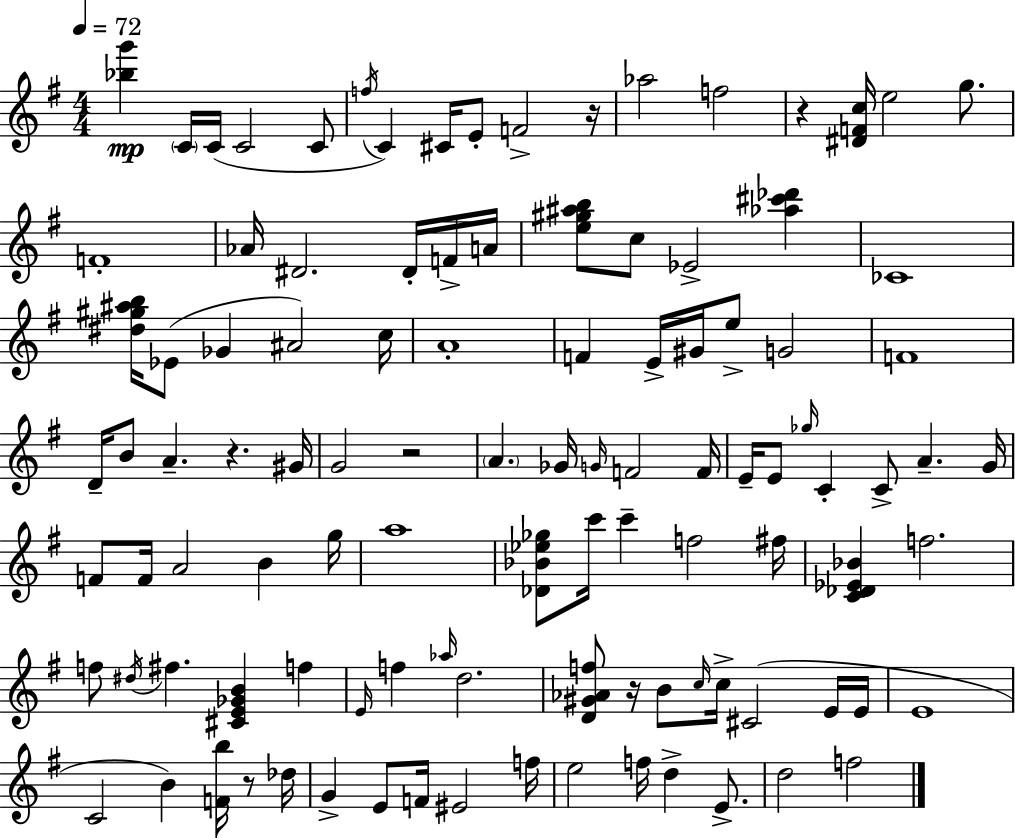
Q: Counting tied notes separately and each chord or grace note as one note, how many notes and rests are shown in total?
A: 106